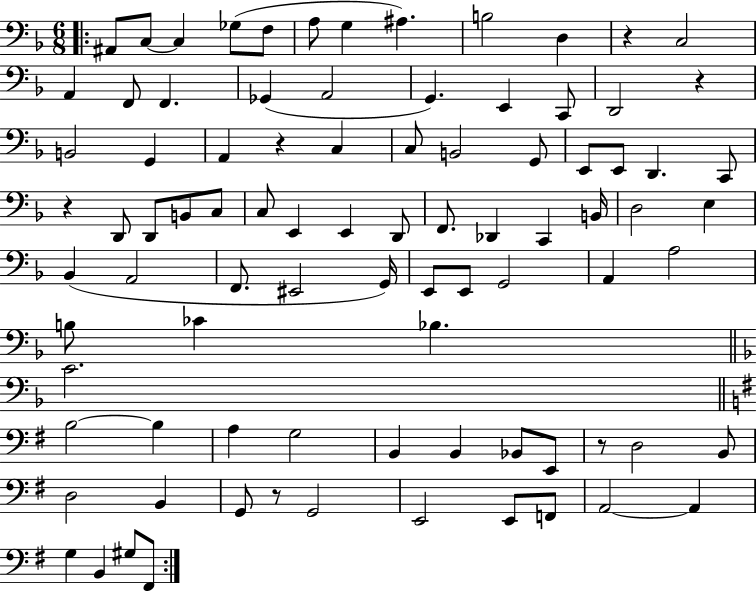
{
  \clef bass
  \numericTimeSignature
  \time 6/8
  \key f \major
  \repeat volta 2 { \bar ".|:" ais,8 c8~ c4 ges8( f8 | a8 g4 ais4.) | b2 d4 | r4 c2 | \break a,4 f,8 f,4. | ges,4( a,2 | g,4.) e,4 c,8 | d,2 r4 | \break b,2 g,4 | a,4 r4 c4 | c8 b,2 g,8 | e,8 e,8 d,4. c,8 | \break r4 d,8 d,8 b,8 c8 | c8 e,4 e,4 d,8 | f,8. des,4 c,4 b,16 | d2 e4 | \break bes,4( a,2 | f,8. eis,2 g,16) | e,8 e,8 g,2 | a,4 a2 | \break b8 ces'4 bes4. | \bar "||" \break \key d \minor c'2. | \bar "||" \break \key e \minor b2~ b4 | a4 g2 | b,4 b,4 bes,8 e,8 | r8 d2 b,8 | \break d2 b,4 | g,8 r8 g,2 | e,2 e,8 f,8 | a,2~ a,4 | \break g4 b,4 gis8 fis,8 | }
}